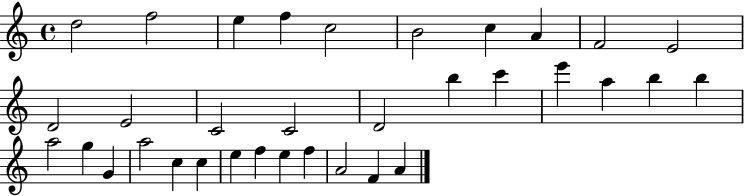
X:1
T:
M:C
L:1/8
K:C
d4 f4 | e2 f2 c4 | B4 c2 A2 | F4 E4 |
D4 E4 | C4 C4 | D4 b2 c'2 | e'2 a2 b2 b2 |
a4 g2 G2 | a4 c2 c2 | e2 f2 e2 f2 | A4 F2 A2 |]